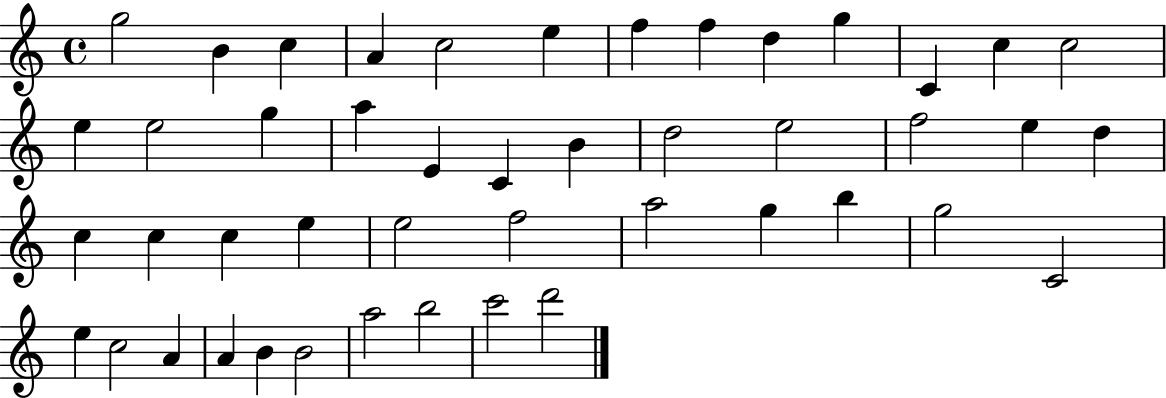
X:1
T:
M:C
L:1/8
K:C
g4 B2 c2 | A2 c4 e2 | f2 f2 d2 g2 | C2 c2 c4 |
e2 e4 g2 | a2 E2 C2 B2 | d4 e4 | f4 e2 d2 |
c2 c2 c2 e2 | e4 f4 | a4 g2 b2 | g4 C4 |
e2 c4 A2 | A2 B2 B4 | a4 b4 | c'4 d'4 |]